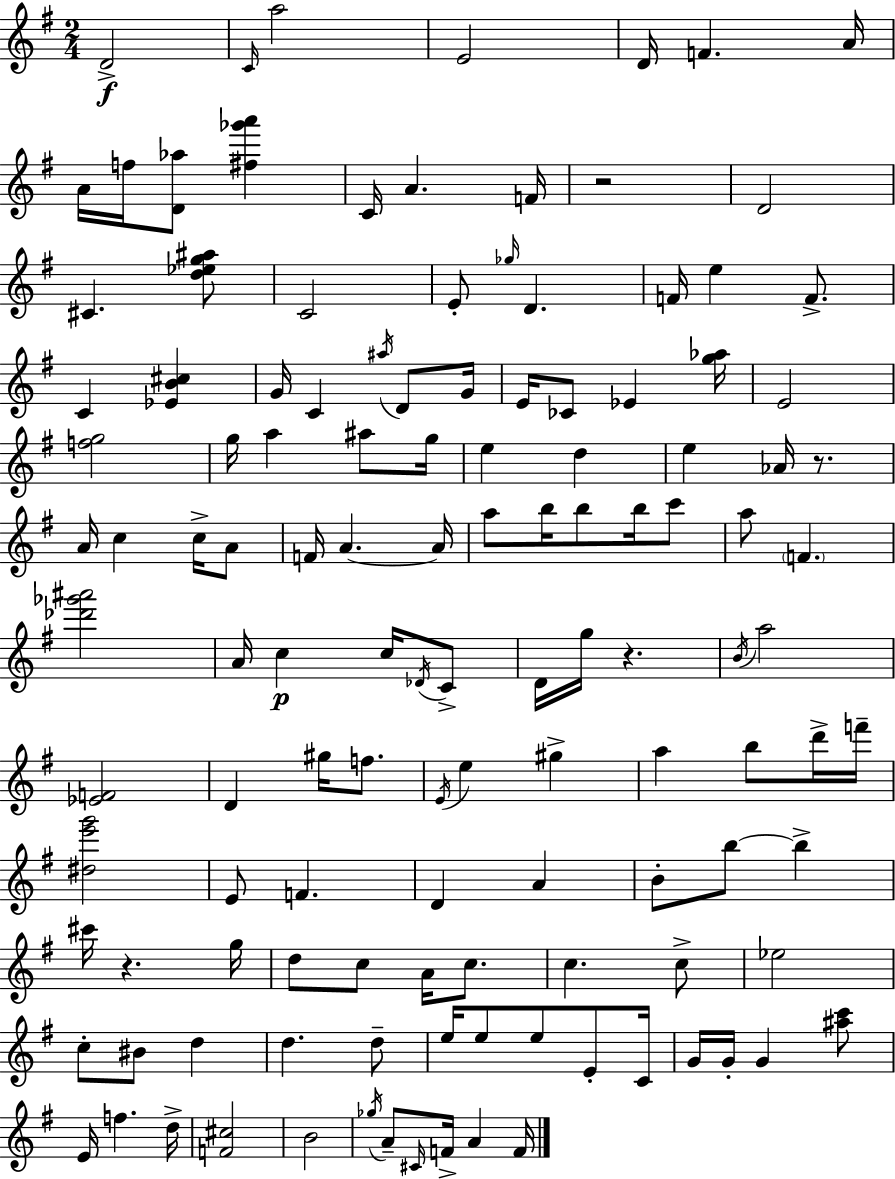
{
  \clef treble
  \numericTimeSignature
  \time 2/4
  \key g \major
  d'2->\f | \grace { c'16 } a''2 | e'2 | d'16 f'4. a'16 | \break a'16 f''16 <d' aes''>8 <fis'' ges''' a'''>4 | c'16 a'4. f'16 | r2 | d'2 | \break cis'4. <d'' ees'' g'' ais''>8 | c'2 | e'8-. \grace { ges''16 } d'4. | f'16 e''4 f'8.-> | \break c'4 <ees' b' cis''>4 | g'16 c'4 \acciaccatura { ais''16 } d'8 g'16 | e'16 ces'8 ees'4 <g'' aes''>16 | e'2 | \break <f'' g''>2 | g''16 a''4 ais''8 g''16 | e''4 d''4 | e''4 aes'16 r8. | \break a'16 c''4 c''16-> a'8 | f'16 a'4.~ a'16 | a''8 b''16 b''8 b''16 c'''8 | a''8 \parenthesize f'4. | \break <des''' ges''' ais'''>2 | a'16 c''4\p c''16 \acciaccatura { des'16 } c'8-> | d'16 g''16 r4. | \acciaccatura { b'16 } a''2 | \break <ees' f'>2 | d'4 gis''16 f''8. | \acciaccatura { e'16 } e''4 gis''4-> | a''4 b''8 d'''16-> f'''16-- | \break <dis'' e''' g'''>2 | e'8 f'4. | d'4 a'4 | b'8-. b''8~ b''4-> | \break cis'''16 r4. g''16 | d''8 c''8 a'16 c''8. | c''4. c''8-> | ees''2 | \break c''8-. bis'8 d''4 | d''4. d''8-- | e''16 e''8 e''8 e'8-. c'16 | g'16 g'16-. g'4 <ais'' c'''>8 | \break e'16 f''4. d''16-> | <f' cis''>2 | b'2 | \acciaccatura { ges''16 } a'8-- \grace { cis'16 } f'16-> a'4 f'16 | \break \bar "|."
}